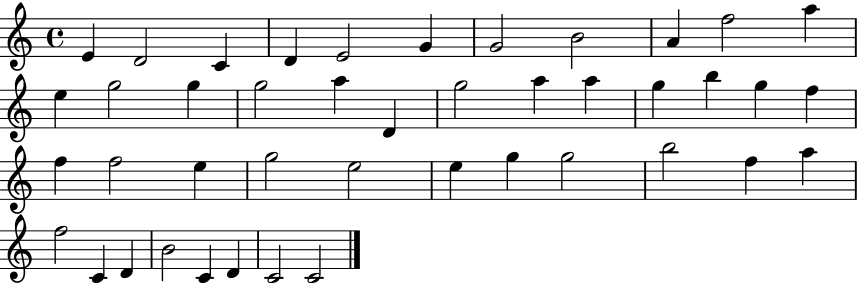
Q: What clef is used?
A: treble